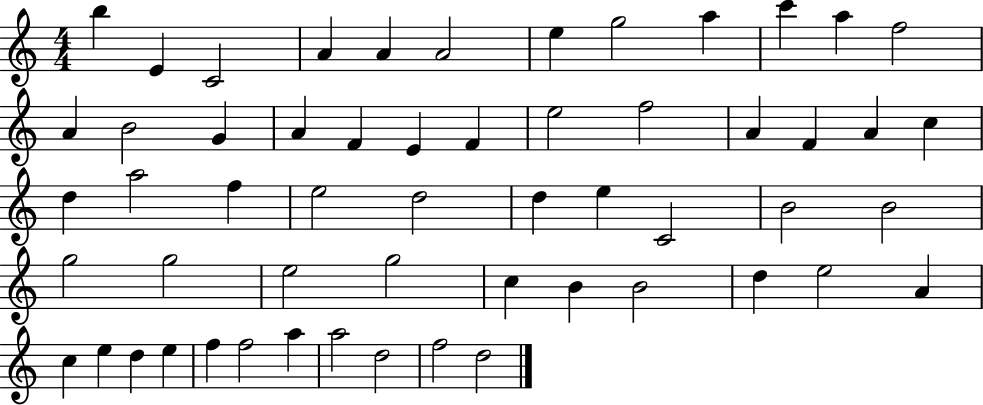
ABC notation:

X:1
T:
M:4/4
L:1/8
K:C
b2 E2 C4 | A2 A2 A4 | e2 g4 a2 | c'2 a2 f4 |
A2 B4 G2 | A2 F2 E2 F2 | e4 f4 | A2 F2 A2 c2 |
d2 a4 f2 | e4 d4 | d2 e2 C4 | B4 B4 |
g4 g4 | e4 g4 | c2 B2 B4 | d2 e4 A2 |
c2 e2 d2 e2 | f2 f4 a2 | a4 d4 | f4 d4 |]